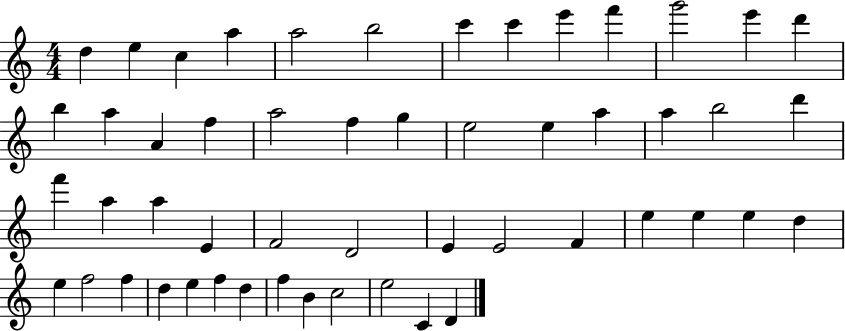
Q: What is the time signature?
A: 4/4